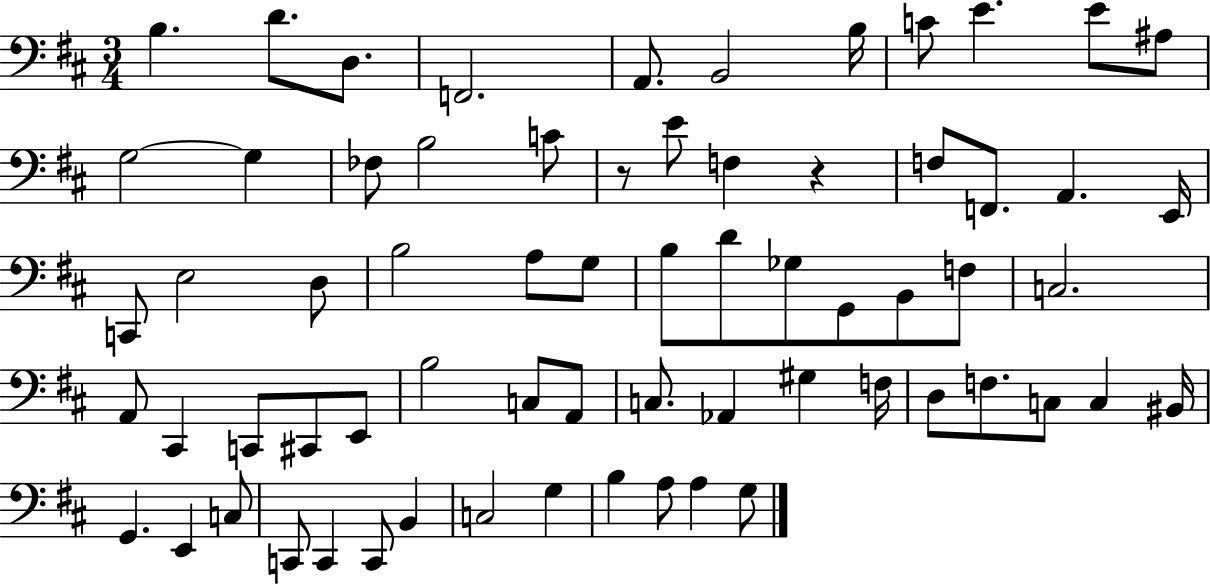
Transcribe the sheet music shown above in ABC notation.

X:1
T:
M:3/4
L:1/8
K:D clef=bass
B,3 D3/2 D,3/2 | =F,,6 | A,,3/2 B,,4 B,/2 | =C E3 E ^A, |
G,4- G,2 | _F, B,4 =C | z E =F,2 z2 | =F, =F,,3/2 A,,3 E,,/2 |
=C,, E,4 D, | B,4 A, G, | B, D _G, =G,, B,, =F, | =C,6 |
A,, C,,2 =C,, ^C,, E,, | B,4 =C, A,, | =C,3/2 _A,,2 ^G,2 =F,/2 | D, =F,3/2 =C, =C,2 ^B,,/2 |
G,,3 E,,2 =C, | =C,, =C,,2 =C,, B,,2 | =C,4 G,2 | B,2 A, A,2 G, |]